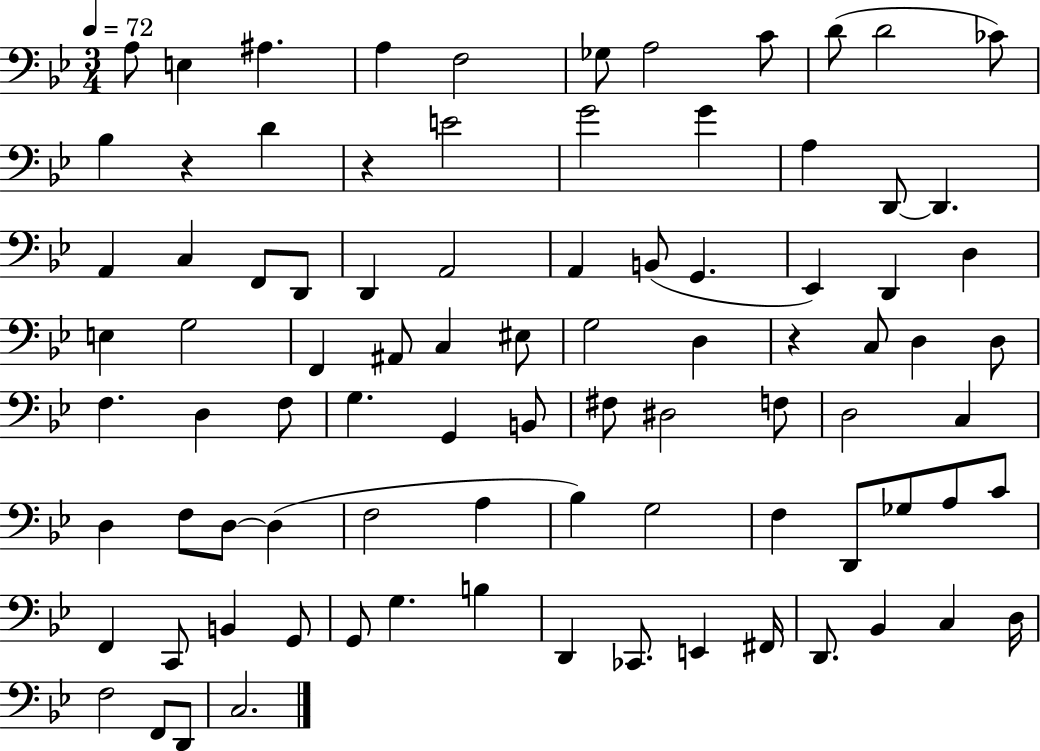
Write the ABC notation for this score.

X:1
T:
M:3/4
L:1/8
Q:1/4=72
K:Bb clef=bass
A, =E,2 ^A,3 | A,2 F,4 | _G, A,4 C | (D D4 _C) |
B,2 z2 D2 | z2 =E4 | G4 G2 | A,2 D,,- D,,3 |
A,,2 C,2 F,, D,, | D,,2 A,,4 | A,,2 (=B,, G,,3 | E,,2) D,,2 D,2 |
=E,2 G,4 | F,,2 ^A,, C,2 ^E, | G,4 D,2 | z2 C, D,2 D, |
F,3 D,2 F, | G,3 G,,2 =B,, | ^F, ^D,4 =F, | D,4 C,2 |
D,2 F, D,- (D,2 | F,4 A,2 | B,2) G,4 | F,2 D,, _G, A, C |
F,,2 C,, =B,,2 G,, | G,, G,3 =B,2 | D,,2 _C,,3/2 =E,,2 ^F,,/2 | D,,3/2 B,,2 C,2 D,/2 |
F,4 F,, D,, | C,6 |]